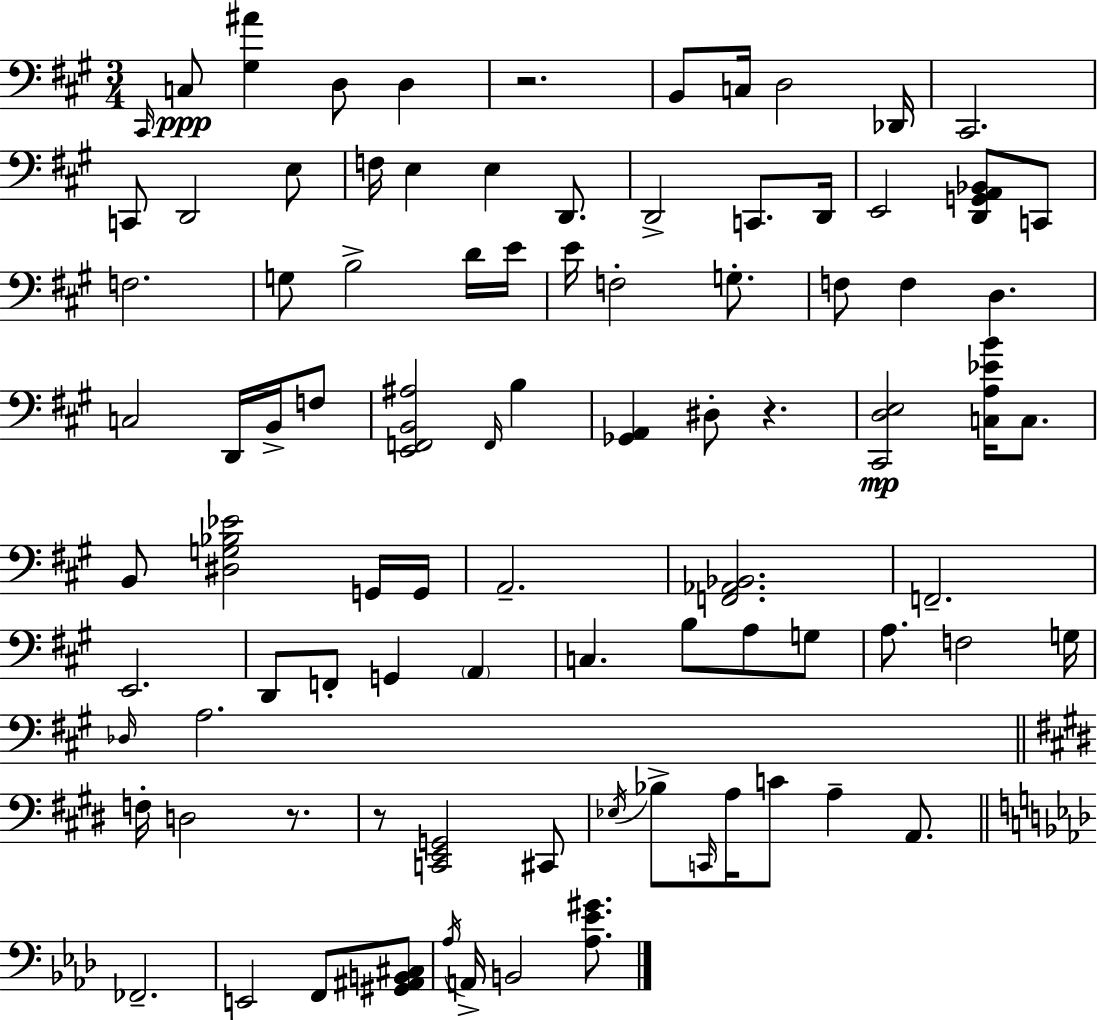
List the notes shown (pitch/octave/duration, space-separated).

{C#2/s} C3/e [G#3,A#4]/q D3/e D3/q R/h. B2/e C3/s D3/h Db2/s C#2/h. C2/e D2/h E3/e F3/s E3/q E3/q D2/e. D2/h C2/e. D2/s E2/h [D2,G2,A2,Bb2]/e C2/e F3/h. G3/e B3/h D4/s E4/s E4/s F3/h G3/e. F3/e F3/q D3/q. C3/h D2/s B2/s F3/e [E2,F2,B2,A#3]/h {F2/s} B3/q [Gb2,A2]/q D#3/e R/q. [C#2,D3,E3]/h [C3,A3,Eb4,B4]/s C3/e. B2/e [D#3,G3,Bb3,Eb4]/h G2/s G2/s A2/h. [F2,Ab2,Bb2]/h. F2/h. E2/h. D2/e F2/e G2/q A2/q C3/q. B3/e A3/e G3/e A3/e. F3/h G3/s {Db3/s} A3/h. F3/s D3/h R/e. R/e [C2,E2,G2]/h C#2/e {Eb3/s} Bb3/e {C2/s} A3/s C4/e A3/q A2/e. Fb2/h. E2/h F2/e [G#2,A#2,B2,C#3]/e {Ab3/s} A2/s B2/h [Ab3,Eb4,G#4]/e.